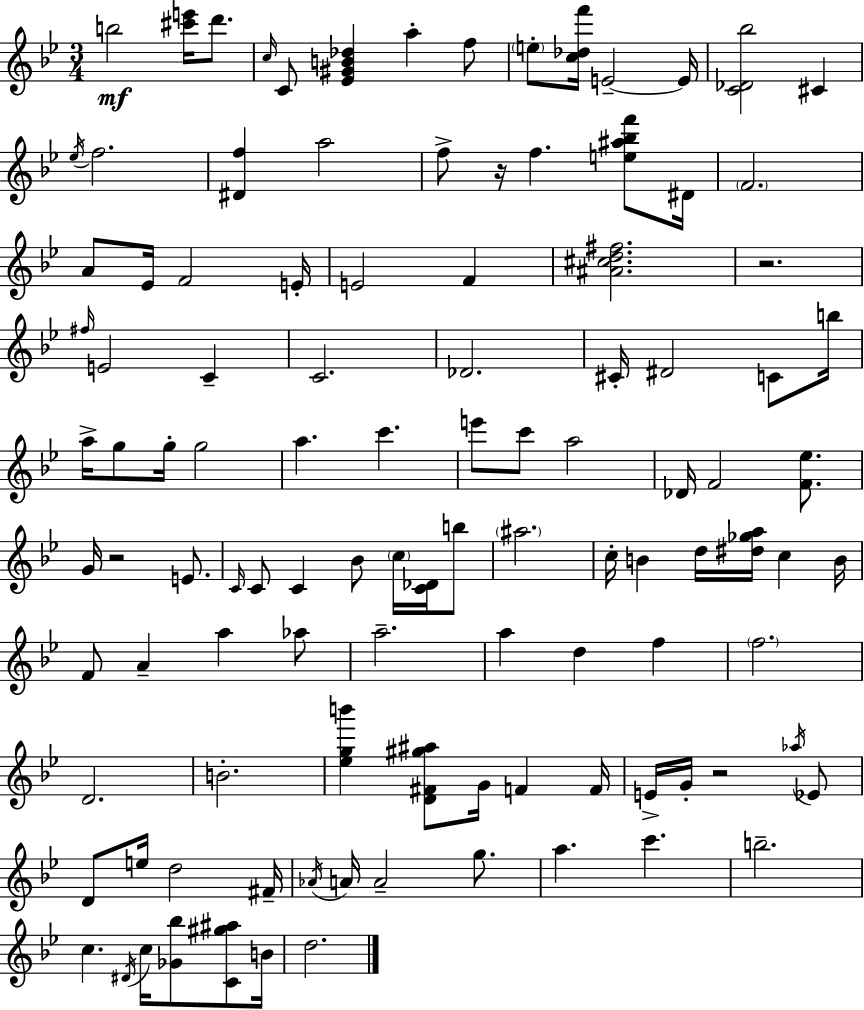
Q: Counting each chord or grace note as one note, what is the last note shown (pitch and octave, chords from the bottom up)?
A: D5